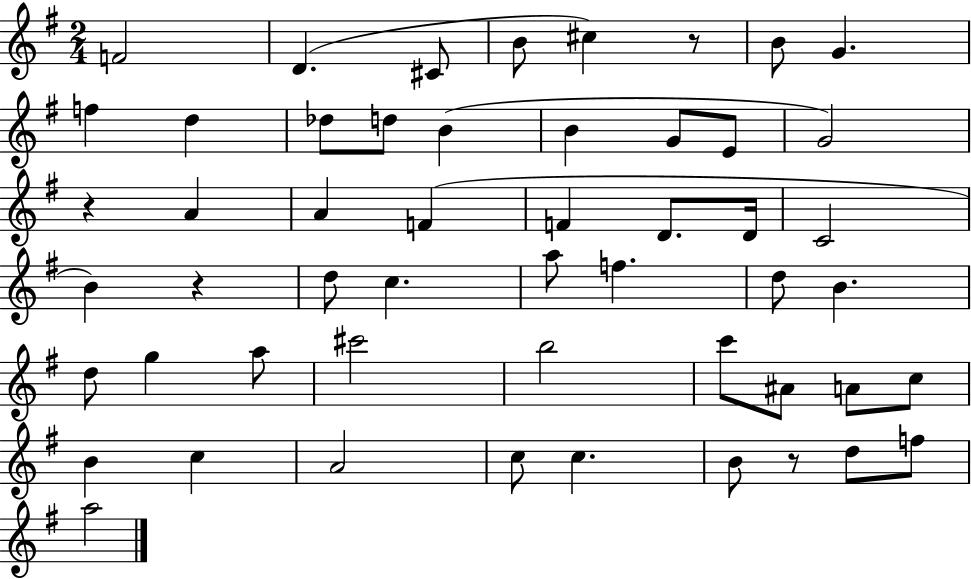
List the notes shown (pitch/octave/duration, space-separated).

F4/h D4/q. C#4/e B4/e C#5/q R/e B4/e G4/q. F5/q D5/q Db5/e D5/e B4/q B4/q G4/e E4/e G4/h R/q A4/q A4/q F4/q F4/q D4/e. D4/s C4/h B4/q R/q D5/e C5/q. A5/e F5/q. D5/e B4/q. D5/e G5/q A5/e C#6/h B5/h C6/e A#4/e A4/e C5/e B4/q C5/q A4/h C5/e C5/q. B4/e R/e D5/e F5/e A5/h